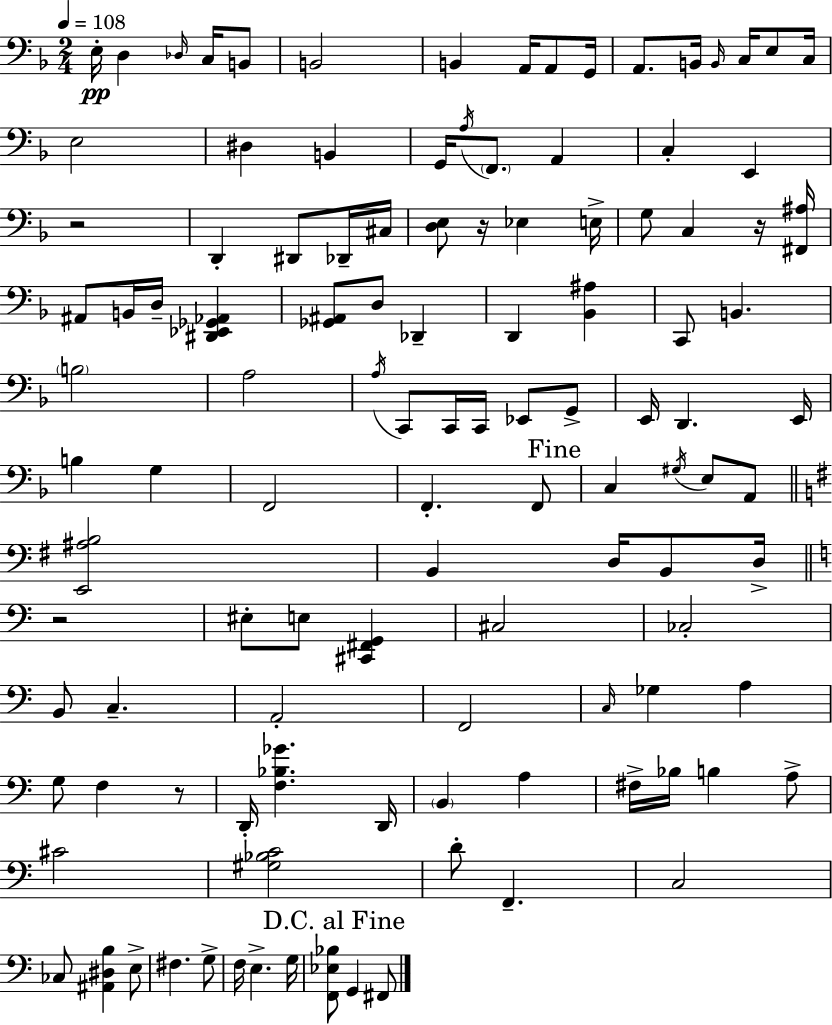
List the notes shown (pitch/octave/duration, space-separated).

E3/s D3/q {Db3/s} C3/s B2/e B2/h B2/q A2/s A2/e G2/s A2/e. B2/s {B2/s} C3/s E3/e C3/s E3/h D#3/q B2/q G2/s {A3/s} F2/e. A2/q C3/q E2/q R/h D2/q D#2/e Db2/s C#3/s [D3,E3]/e R/s Eb3/q E3/s G3/e C3/q R/s [F#2,A#3]/s A#2/e B2/s D3/s [D#2,Eb2,Gb2,Ab2]/q [Gb2,A#2]/e D3/e Db2/q D2/q [Bb2,A#3]/q C2/e B2/q. B3/h A3/h {A3/s} C2/e C2/s C2/s Eb2/e G2/e E2/s D2/q. E2/s B3/q G3/q F2/h F2/q. F2/e C3/q {G#3/s} E3/e A2/e [E2,A#3,B3]/h B2/q D3/s B2/e D3/s R/h E#3/e E3/e [C#2,F#2,G2]/q C#3/h Cb3/h B2/e C3/q. A2/h F2/h {C3/s} Gb3/q A3/q G3/e F3/q R/e D2/s [F3,Bb3,Gb4]/q. D2/s B2/q A3/q F#3/s Bb3/s B3/q A3/e C#4/h [G#3,Bb3,C4]/h D4/e F2/q. C3/h Cb3/e [A#2,D#3,B3]/q E3/e F#3/q. G3/e F3/s E3/q. G3/s [F2,Eb3,Bb3]/e G2/q F#2/e